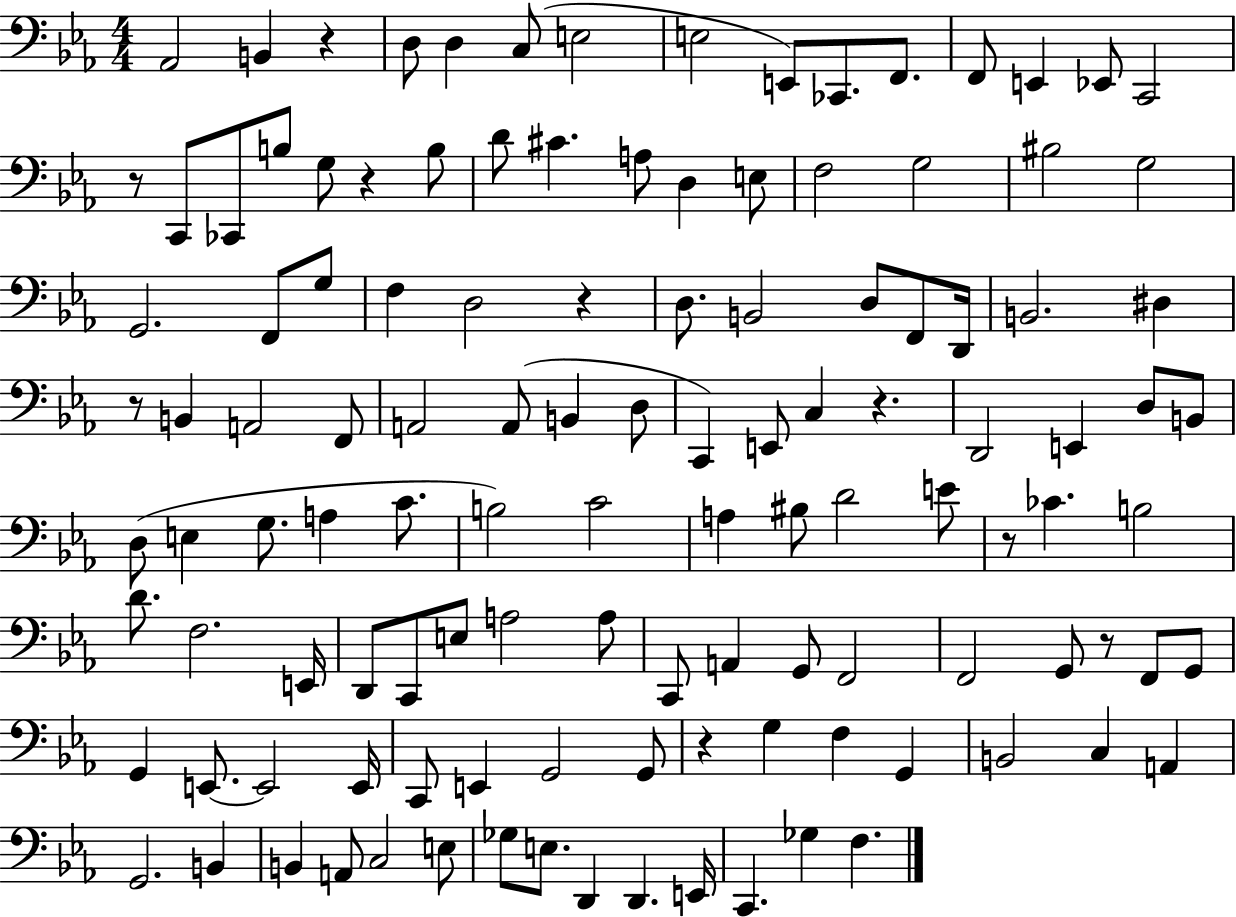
X:1
T:
M:4/4
L:1/8
K:Eb clef=bass
A,,4 =B,,2 z2 | D, D,2 (C, =E,4 | =E,4 =E,,) _C,,3/2 F,,3/2 | F,, =E,,2 _E,, C,,4 |
z C,, _C,, =B, G, z2 =B, | D ^C3 =A, D,2 =E, | F,4 G,4 | ^B,4 G,4 |
G,,6 F,, G, | F,2 D,4 z2 | D,3/2 =B,,4 D, F,, D,,/2 | =B,,6 ^D,2 |
z =B,,2 =A,,4 F,, | =A,,4 (=A,, =B,,2 D, | C,,2) =E,, C,2 z3 | D,,4 =E,,2 D, =B,, |
(D, =E,2 G,3/2 =A,2 C3/2 | =B,4) C4 | =A,2 ^B, D4 =E | z _C3 =B,4 |
D3/2 F,6 =E,,/2 | D,, C,, =E, =A,4 =A, | C,, =A,,2 G,, F,,4 | F,,4 G,, z F,, G,, |
G,,2 =E,,3/2- =E,,4 =E,,/2 | C,, =E,,2 G,,4 G,, | z2 G,2 F,2 G,,2 | =B,,4 C,2 =A,,2 |
G,,6 =B,,2 | =B,,2 =A,, C,4 =E, | _G, =E,3/2 D,,2 D,,3 =E,,/2 | C,,3 _G,2 F,3 |]